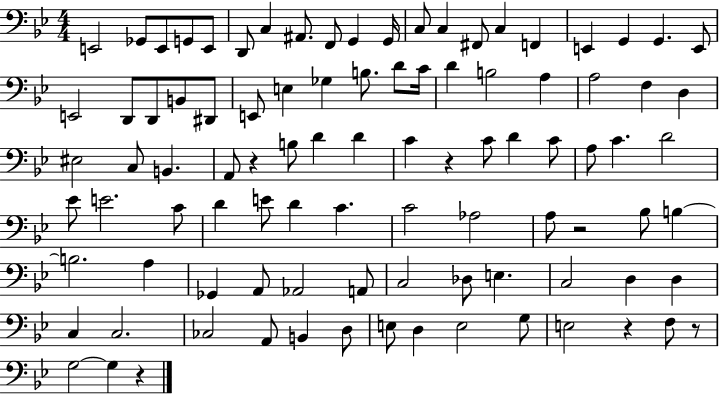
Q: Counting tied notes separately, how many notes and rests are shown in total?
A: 95